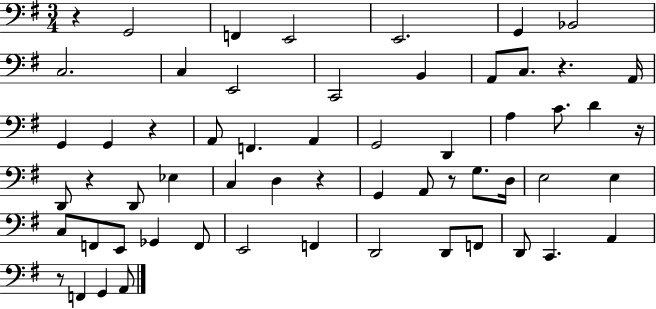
R/q G2/h F2/q E2/h E2/h. G2/q Bb2/h C3/h. C3/q E2/h C2/h B2/q A2/e C3/e. R/q. A2/s G2/q G2/q R/q A2/e F2/q. A2/q G2/h D2/q A3/q C4/e. D4/q R/s D2/e R/q D2/e Eb3/q C3/q D3/q R/q G2/q A2/e R/e G3/e. D3/s E3/h E3/q C3/e F2/e E2/e Gb2/q F2/e E2/h F2/q D2/h D2/e F2/e D2/e C2/q. A2/q R/e F2/q G2/q A2/e